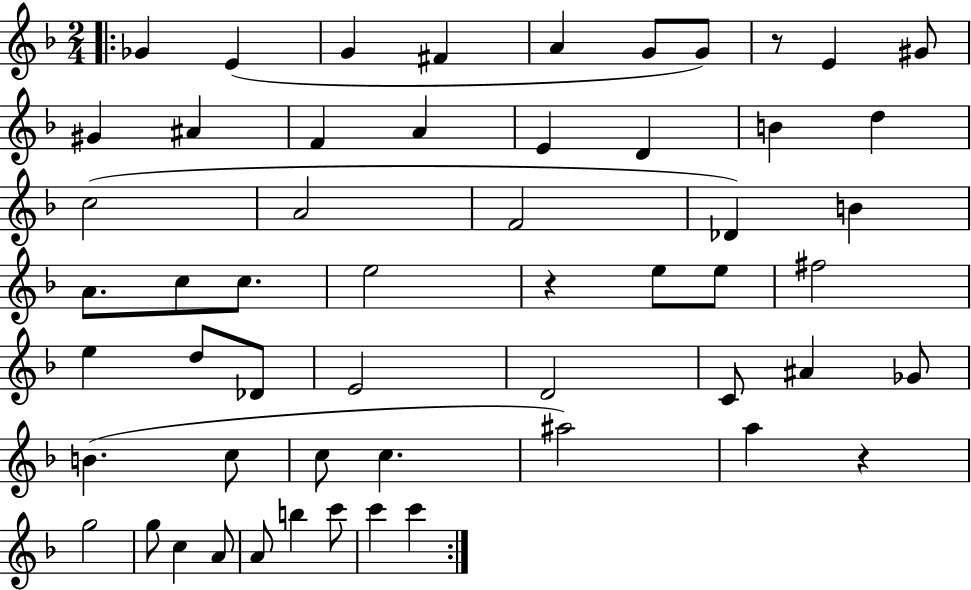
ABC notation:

X:1
T:
M:2/4
L:1/8
K:F
|: _G2 (E2 | G2 ^F2 | A2 G G) | z E2 ^G |
^G2 ^A2 | F2 A2 | E2 D2 | =B2 d2 |
(c4 | A4 | F4 | _D2) =B2 |
A3/2 c c3/2 | e4 | z2 e e | ^f4 |
e2 d _D | E4 | D4 | C ^A2 _G |
(=B3 c | c c3 | ^a4) | a2 z2 |
g4 | g c2 A | A =b2 c' | c'2 c'2 :|